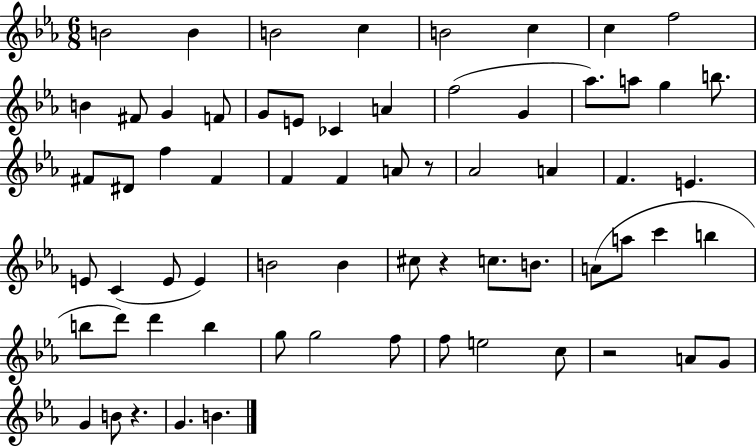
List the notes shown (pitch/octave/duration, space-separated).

B4/h B4/q B4/h C5/q B4/h C5/q C5/q F5/h B4/q F#4/e G4/q F4/e G4/e E4/e Cb4/q A4/q F5/h G4/q Ab5/e. A5/e G5/q B5/e. F#4/e D#4/e F5/q F#4/q F4/q F4/q A4/e R/e Ab4/h A4/q F4/q. E4/q. E4/e C4/q E4/e E4/q B4/h B4/q C#5/e R/q C5/e. B4/e. A4/e A5/e C6/q B5/q B5/e D6/e D6/q B5/q G5/e G5/h F5/e F5/e E5/h C5/e R/h A4/e G4/e G4/q B4/e R/q. G4/q. B4/q.